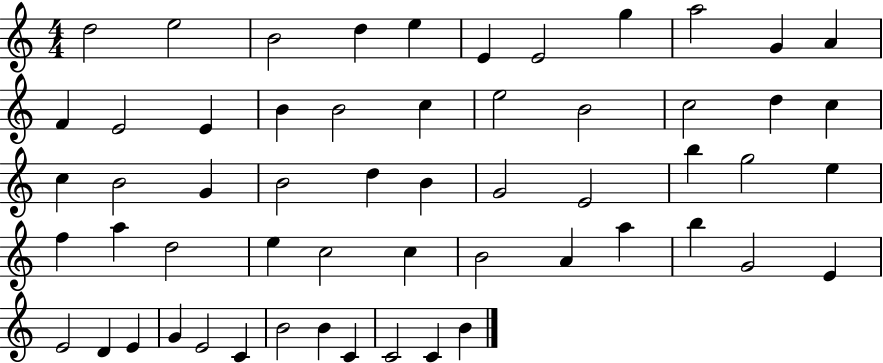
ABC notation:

X:1
T:
M:4/4
L:1/8
K:C
d4 e4 | B4 d2 e2 | E2 E4 g2 | a4 G2 A2 |
F2 E4 E2 | B2 B4 c2 | e4 B4 | c4 d2 c2 |
c2 B4 G2 | B4 d2 B2 | G4 E4 | b2 g4 e2 |
f2 a2 d4 | e2 c4 c2 | B4 A2 a2 | b2 G4 E2 |
E4 D2 E2 | G2 E4 C2 | B4 B2 C2 | C4 C2 B2 |]